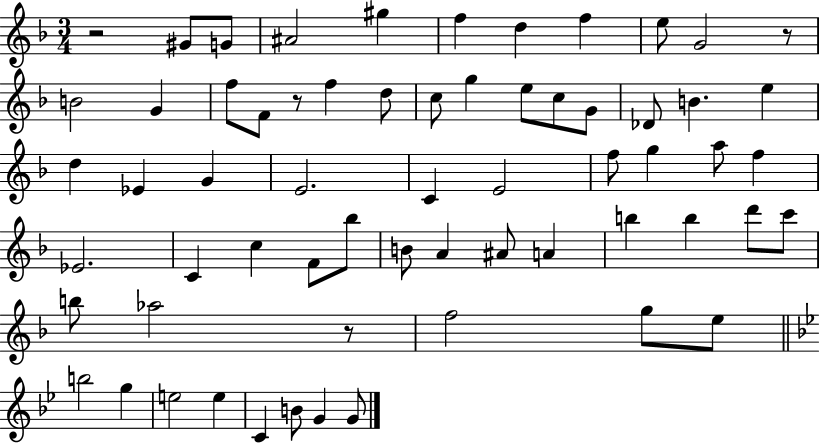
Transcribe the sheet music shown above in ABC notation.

X:1
T:
M:3/4
L:1/8
K:F
z4 ^G =G | ^A4 ^g2 | f2 d2 f2 | e G4 z |
=B4 G2 | f F z f2 d | c g2 e c G | _D =B3 e2 |
d2 _E2 G2 | E6 | C2 E4 | f g2 a f2 |
_E6 | C2 c2 F b | =B A2 ^A =A2 | =b2 =b2 d' c' |
=b _a4 z | f4 g e ||
K:Bb
=b4 g2 | =e4 =e2 | C2 =B G2 G |]